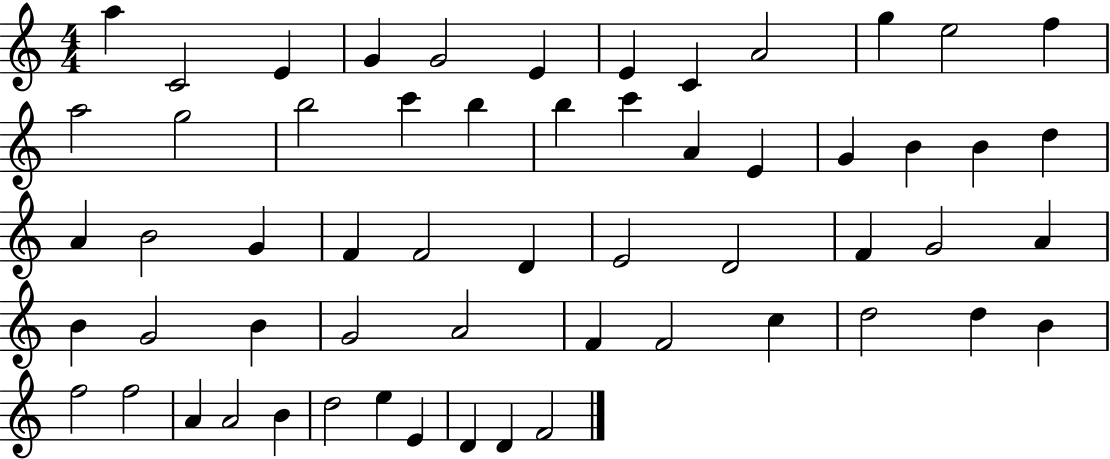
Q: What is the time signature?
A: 4/4